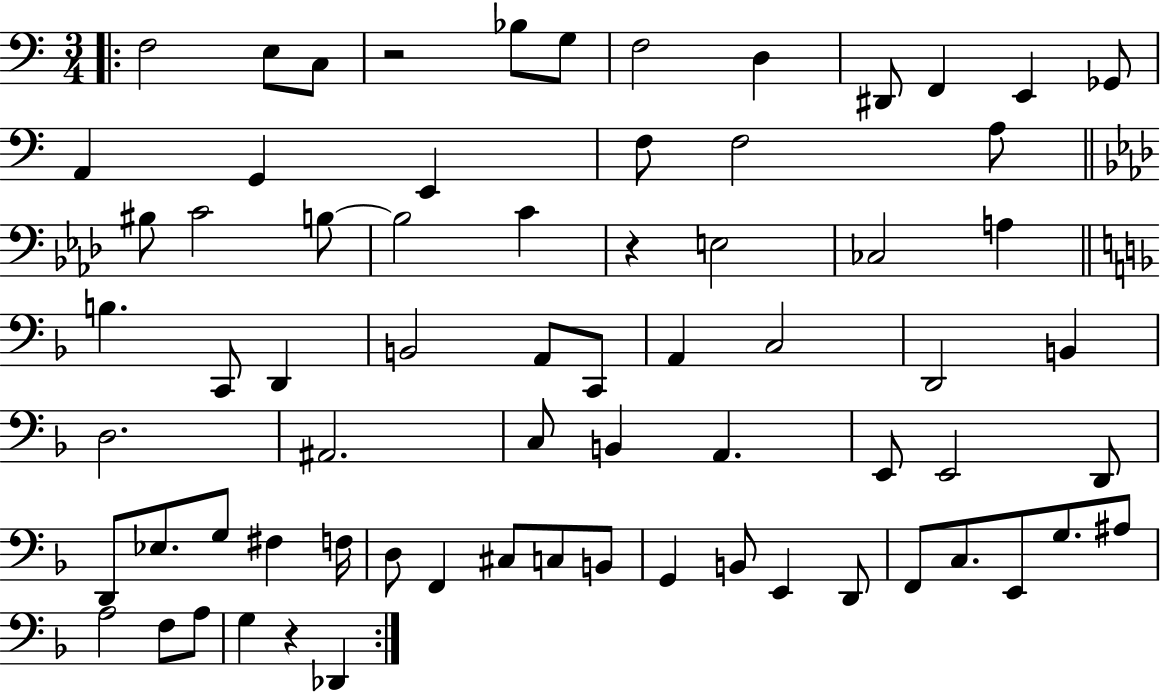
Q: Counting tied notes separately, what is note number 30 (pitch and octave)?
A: A2